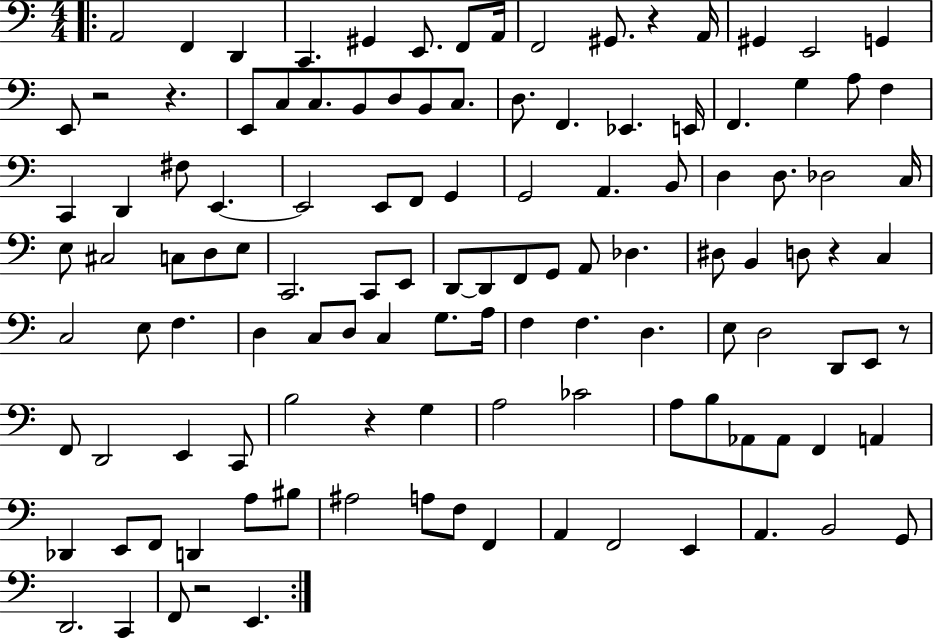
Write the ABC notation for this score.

X:1
T:
M:4/4
L:1/8
K:C clef=bass
|: A,,4 F,,2 D,,2 | C,,3 ^G,,2 E,,3/2 F,, A,,/2 | F,,4 ^G,,3/2 z2 A,,/2 | ^G,,2 E,,4 =G,,2 |
E,, z4 z3 | E,, C, C,3/2 B,, D, B,, C,3/2 | D,3/2 F,,3 _E,,3 =E,,/2 | F,,3 G,2 A, F,2 |
C,,2 D,,2 ^F, E,,3- | E,,4 E,, F,, G,,2 | G,,4 A,,3 B,, | D,2 D,3/2 _D,4 C,/2 |
E, ^C,4 =C, D, E, | C,,6 C,, E,, | D,,- D,, F,, G,, A,, _D,3 | ^D, B,,2 =D, z2 C,2 |
C,4 E, F,3 | D,2 C, D, C,2 G,3/2 A,/2 | F,2 F,3 D,3 | E, D,4 D,, E,, z |
F,, D,,4 E,,2 C,, | B,4 z2 G,2 | A,4 _C4 | A, B, _A,, _A,, F,,2 =A,,2 |
_D,,2 E,, F,, =D,,2 A, ^B, | ^A,4 =A, F, F,,2 | A,,2 F,,4 E,,2 | A,,3 B,,4 G,, |
D,,6 C,,2 | F,, z4 E,,3 :|